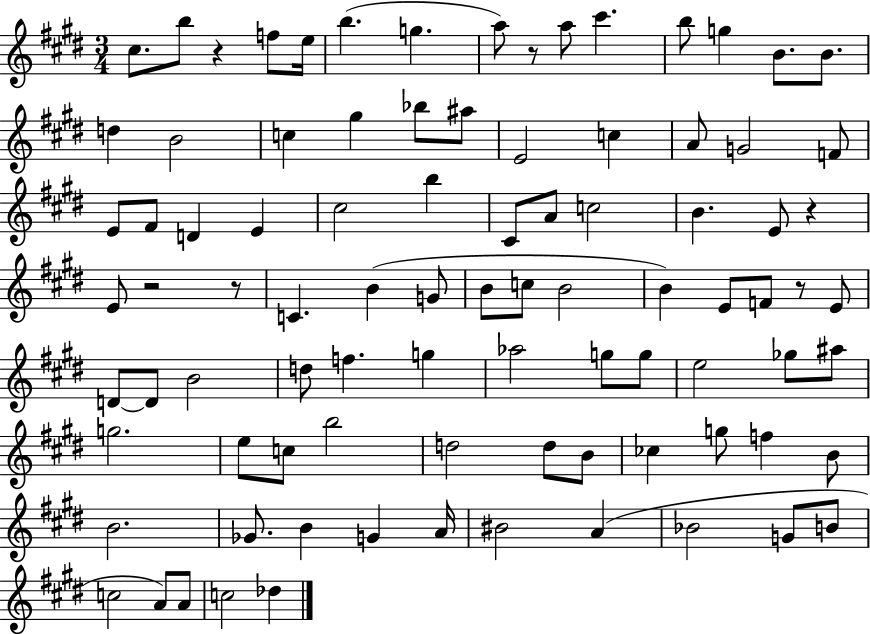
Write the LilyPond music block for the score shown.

{
  \clef treble
  \numericTimeSignature
  \time 3/4
  \key e \major
  cis''8. b''8 r4 f''8 e''16 | b''4.( g''4. | a''8) r8 a''8 cis'''4. | b''8 g''4 b'8. b'8. | \break d''4 b'2 | c''4 gis''4 bes''8 ais''8 | e'2 c''4 | a'8 g'2 f'8 | \break e'8 fis'8 d'4 e'4 | cis''2 b''4 | cis'8 a'8 c''2 | b'4. e'8 r4 | \break e'8 r2 r8 | c'4. b'4( g'8 | b'8 c''8 b'2 | b'4) e'8 f'8 r8 e'8 | \break d'8~ d'8 b'2 | d''8 f''4. g''4 | aes''2 g''8 g''8 | e''2 ges''8 ais''8 | \break g''2. | e''8 c''8 b''2 | d''2 d''8 b'8 | ces''4 g''8 f''4 b'8 | \break b'2. | ges'8. b'4 g'4 a'16 | bis'2 a'4( | bes'2 g'8 b'8 | \break c''2 a'8) a'8 | c''2 des''4 | \bar "|."
}